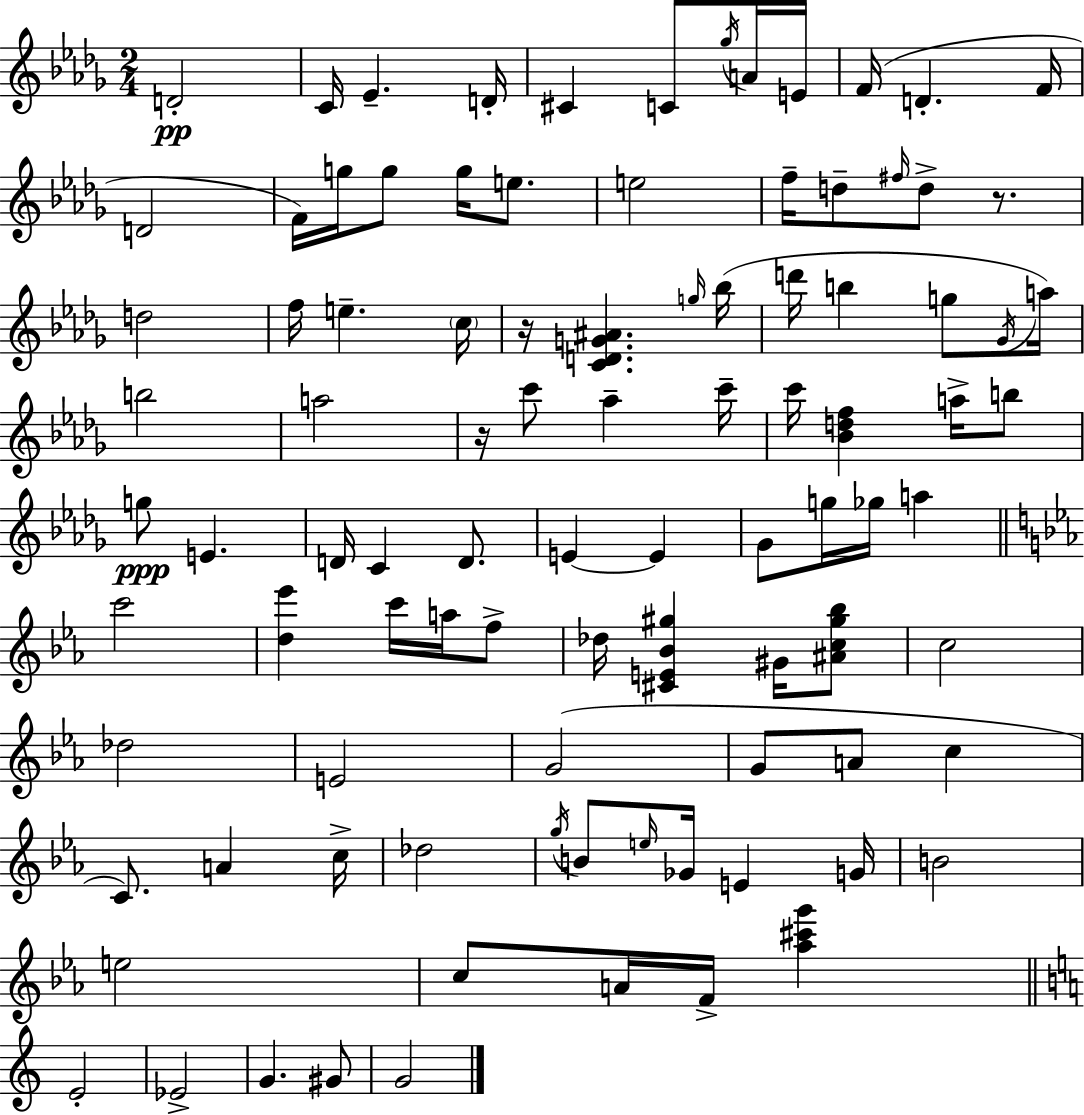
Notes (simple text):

D4/h C4/s Eb4/q. D4/s C#4/q C4/e {Gb5/s} A4/s E4/s F4/s D4/q. F4/s D4/h F4/s G5/s G5/e G5/s E5/e. E5/h F5/s D5/e {F#5/s} D5/e R/e. D5/h F5/s E5/q. C5/s R/s [C4,D4,G4,A#4]/q. {G5/s} Bb5/s D6/s B5/q G5/e {Gb4/s} A5/s B5/h A5/h R/s C6/e Ab5/q C6/s C6/s [Bb4,D5,F5]/q A5/s B5/e G5/e E4/q. D4/s C4/q D4/e. E4/q E4/q Gb4/e G5/s Gb5/s A5/q C6/h [D5,Eb6]/q C6/s A5/s F5/e Db5/s [C#4,E4,Bb4,G#5]/q G#4/s [A#4,C5,G#5,Bb5]/e C5/h Db5/h E4/h G4/h G4/e A4/e C5/q C4/e. A4/q C5/s Db5/h {G5/s} B4/e {E5/s} Gb4/s E4/q G4/s B4/h E5/h C5/e A4/s F4/s [Ab5,C#6,G6]/q E4/h Eb4/h G4/q. G#4/e G4/h